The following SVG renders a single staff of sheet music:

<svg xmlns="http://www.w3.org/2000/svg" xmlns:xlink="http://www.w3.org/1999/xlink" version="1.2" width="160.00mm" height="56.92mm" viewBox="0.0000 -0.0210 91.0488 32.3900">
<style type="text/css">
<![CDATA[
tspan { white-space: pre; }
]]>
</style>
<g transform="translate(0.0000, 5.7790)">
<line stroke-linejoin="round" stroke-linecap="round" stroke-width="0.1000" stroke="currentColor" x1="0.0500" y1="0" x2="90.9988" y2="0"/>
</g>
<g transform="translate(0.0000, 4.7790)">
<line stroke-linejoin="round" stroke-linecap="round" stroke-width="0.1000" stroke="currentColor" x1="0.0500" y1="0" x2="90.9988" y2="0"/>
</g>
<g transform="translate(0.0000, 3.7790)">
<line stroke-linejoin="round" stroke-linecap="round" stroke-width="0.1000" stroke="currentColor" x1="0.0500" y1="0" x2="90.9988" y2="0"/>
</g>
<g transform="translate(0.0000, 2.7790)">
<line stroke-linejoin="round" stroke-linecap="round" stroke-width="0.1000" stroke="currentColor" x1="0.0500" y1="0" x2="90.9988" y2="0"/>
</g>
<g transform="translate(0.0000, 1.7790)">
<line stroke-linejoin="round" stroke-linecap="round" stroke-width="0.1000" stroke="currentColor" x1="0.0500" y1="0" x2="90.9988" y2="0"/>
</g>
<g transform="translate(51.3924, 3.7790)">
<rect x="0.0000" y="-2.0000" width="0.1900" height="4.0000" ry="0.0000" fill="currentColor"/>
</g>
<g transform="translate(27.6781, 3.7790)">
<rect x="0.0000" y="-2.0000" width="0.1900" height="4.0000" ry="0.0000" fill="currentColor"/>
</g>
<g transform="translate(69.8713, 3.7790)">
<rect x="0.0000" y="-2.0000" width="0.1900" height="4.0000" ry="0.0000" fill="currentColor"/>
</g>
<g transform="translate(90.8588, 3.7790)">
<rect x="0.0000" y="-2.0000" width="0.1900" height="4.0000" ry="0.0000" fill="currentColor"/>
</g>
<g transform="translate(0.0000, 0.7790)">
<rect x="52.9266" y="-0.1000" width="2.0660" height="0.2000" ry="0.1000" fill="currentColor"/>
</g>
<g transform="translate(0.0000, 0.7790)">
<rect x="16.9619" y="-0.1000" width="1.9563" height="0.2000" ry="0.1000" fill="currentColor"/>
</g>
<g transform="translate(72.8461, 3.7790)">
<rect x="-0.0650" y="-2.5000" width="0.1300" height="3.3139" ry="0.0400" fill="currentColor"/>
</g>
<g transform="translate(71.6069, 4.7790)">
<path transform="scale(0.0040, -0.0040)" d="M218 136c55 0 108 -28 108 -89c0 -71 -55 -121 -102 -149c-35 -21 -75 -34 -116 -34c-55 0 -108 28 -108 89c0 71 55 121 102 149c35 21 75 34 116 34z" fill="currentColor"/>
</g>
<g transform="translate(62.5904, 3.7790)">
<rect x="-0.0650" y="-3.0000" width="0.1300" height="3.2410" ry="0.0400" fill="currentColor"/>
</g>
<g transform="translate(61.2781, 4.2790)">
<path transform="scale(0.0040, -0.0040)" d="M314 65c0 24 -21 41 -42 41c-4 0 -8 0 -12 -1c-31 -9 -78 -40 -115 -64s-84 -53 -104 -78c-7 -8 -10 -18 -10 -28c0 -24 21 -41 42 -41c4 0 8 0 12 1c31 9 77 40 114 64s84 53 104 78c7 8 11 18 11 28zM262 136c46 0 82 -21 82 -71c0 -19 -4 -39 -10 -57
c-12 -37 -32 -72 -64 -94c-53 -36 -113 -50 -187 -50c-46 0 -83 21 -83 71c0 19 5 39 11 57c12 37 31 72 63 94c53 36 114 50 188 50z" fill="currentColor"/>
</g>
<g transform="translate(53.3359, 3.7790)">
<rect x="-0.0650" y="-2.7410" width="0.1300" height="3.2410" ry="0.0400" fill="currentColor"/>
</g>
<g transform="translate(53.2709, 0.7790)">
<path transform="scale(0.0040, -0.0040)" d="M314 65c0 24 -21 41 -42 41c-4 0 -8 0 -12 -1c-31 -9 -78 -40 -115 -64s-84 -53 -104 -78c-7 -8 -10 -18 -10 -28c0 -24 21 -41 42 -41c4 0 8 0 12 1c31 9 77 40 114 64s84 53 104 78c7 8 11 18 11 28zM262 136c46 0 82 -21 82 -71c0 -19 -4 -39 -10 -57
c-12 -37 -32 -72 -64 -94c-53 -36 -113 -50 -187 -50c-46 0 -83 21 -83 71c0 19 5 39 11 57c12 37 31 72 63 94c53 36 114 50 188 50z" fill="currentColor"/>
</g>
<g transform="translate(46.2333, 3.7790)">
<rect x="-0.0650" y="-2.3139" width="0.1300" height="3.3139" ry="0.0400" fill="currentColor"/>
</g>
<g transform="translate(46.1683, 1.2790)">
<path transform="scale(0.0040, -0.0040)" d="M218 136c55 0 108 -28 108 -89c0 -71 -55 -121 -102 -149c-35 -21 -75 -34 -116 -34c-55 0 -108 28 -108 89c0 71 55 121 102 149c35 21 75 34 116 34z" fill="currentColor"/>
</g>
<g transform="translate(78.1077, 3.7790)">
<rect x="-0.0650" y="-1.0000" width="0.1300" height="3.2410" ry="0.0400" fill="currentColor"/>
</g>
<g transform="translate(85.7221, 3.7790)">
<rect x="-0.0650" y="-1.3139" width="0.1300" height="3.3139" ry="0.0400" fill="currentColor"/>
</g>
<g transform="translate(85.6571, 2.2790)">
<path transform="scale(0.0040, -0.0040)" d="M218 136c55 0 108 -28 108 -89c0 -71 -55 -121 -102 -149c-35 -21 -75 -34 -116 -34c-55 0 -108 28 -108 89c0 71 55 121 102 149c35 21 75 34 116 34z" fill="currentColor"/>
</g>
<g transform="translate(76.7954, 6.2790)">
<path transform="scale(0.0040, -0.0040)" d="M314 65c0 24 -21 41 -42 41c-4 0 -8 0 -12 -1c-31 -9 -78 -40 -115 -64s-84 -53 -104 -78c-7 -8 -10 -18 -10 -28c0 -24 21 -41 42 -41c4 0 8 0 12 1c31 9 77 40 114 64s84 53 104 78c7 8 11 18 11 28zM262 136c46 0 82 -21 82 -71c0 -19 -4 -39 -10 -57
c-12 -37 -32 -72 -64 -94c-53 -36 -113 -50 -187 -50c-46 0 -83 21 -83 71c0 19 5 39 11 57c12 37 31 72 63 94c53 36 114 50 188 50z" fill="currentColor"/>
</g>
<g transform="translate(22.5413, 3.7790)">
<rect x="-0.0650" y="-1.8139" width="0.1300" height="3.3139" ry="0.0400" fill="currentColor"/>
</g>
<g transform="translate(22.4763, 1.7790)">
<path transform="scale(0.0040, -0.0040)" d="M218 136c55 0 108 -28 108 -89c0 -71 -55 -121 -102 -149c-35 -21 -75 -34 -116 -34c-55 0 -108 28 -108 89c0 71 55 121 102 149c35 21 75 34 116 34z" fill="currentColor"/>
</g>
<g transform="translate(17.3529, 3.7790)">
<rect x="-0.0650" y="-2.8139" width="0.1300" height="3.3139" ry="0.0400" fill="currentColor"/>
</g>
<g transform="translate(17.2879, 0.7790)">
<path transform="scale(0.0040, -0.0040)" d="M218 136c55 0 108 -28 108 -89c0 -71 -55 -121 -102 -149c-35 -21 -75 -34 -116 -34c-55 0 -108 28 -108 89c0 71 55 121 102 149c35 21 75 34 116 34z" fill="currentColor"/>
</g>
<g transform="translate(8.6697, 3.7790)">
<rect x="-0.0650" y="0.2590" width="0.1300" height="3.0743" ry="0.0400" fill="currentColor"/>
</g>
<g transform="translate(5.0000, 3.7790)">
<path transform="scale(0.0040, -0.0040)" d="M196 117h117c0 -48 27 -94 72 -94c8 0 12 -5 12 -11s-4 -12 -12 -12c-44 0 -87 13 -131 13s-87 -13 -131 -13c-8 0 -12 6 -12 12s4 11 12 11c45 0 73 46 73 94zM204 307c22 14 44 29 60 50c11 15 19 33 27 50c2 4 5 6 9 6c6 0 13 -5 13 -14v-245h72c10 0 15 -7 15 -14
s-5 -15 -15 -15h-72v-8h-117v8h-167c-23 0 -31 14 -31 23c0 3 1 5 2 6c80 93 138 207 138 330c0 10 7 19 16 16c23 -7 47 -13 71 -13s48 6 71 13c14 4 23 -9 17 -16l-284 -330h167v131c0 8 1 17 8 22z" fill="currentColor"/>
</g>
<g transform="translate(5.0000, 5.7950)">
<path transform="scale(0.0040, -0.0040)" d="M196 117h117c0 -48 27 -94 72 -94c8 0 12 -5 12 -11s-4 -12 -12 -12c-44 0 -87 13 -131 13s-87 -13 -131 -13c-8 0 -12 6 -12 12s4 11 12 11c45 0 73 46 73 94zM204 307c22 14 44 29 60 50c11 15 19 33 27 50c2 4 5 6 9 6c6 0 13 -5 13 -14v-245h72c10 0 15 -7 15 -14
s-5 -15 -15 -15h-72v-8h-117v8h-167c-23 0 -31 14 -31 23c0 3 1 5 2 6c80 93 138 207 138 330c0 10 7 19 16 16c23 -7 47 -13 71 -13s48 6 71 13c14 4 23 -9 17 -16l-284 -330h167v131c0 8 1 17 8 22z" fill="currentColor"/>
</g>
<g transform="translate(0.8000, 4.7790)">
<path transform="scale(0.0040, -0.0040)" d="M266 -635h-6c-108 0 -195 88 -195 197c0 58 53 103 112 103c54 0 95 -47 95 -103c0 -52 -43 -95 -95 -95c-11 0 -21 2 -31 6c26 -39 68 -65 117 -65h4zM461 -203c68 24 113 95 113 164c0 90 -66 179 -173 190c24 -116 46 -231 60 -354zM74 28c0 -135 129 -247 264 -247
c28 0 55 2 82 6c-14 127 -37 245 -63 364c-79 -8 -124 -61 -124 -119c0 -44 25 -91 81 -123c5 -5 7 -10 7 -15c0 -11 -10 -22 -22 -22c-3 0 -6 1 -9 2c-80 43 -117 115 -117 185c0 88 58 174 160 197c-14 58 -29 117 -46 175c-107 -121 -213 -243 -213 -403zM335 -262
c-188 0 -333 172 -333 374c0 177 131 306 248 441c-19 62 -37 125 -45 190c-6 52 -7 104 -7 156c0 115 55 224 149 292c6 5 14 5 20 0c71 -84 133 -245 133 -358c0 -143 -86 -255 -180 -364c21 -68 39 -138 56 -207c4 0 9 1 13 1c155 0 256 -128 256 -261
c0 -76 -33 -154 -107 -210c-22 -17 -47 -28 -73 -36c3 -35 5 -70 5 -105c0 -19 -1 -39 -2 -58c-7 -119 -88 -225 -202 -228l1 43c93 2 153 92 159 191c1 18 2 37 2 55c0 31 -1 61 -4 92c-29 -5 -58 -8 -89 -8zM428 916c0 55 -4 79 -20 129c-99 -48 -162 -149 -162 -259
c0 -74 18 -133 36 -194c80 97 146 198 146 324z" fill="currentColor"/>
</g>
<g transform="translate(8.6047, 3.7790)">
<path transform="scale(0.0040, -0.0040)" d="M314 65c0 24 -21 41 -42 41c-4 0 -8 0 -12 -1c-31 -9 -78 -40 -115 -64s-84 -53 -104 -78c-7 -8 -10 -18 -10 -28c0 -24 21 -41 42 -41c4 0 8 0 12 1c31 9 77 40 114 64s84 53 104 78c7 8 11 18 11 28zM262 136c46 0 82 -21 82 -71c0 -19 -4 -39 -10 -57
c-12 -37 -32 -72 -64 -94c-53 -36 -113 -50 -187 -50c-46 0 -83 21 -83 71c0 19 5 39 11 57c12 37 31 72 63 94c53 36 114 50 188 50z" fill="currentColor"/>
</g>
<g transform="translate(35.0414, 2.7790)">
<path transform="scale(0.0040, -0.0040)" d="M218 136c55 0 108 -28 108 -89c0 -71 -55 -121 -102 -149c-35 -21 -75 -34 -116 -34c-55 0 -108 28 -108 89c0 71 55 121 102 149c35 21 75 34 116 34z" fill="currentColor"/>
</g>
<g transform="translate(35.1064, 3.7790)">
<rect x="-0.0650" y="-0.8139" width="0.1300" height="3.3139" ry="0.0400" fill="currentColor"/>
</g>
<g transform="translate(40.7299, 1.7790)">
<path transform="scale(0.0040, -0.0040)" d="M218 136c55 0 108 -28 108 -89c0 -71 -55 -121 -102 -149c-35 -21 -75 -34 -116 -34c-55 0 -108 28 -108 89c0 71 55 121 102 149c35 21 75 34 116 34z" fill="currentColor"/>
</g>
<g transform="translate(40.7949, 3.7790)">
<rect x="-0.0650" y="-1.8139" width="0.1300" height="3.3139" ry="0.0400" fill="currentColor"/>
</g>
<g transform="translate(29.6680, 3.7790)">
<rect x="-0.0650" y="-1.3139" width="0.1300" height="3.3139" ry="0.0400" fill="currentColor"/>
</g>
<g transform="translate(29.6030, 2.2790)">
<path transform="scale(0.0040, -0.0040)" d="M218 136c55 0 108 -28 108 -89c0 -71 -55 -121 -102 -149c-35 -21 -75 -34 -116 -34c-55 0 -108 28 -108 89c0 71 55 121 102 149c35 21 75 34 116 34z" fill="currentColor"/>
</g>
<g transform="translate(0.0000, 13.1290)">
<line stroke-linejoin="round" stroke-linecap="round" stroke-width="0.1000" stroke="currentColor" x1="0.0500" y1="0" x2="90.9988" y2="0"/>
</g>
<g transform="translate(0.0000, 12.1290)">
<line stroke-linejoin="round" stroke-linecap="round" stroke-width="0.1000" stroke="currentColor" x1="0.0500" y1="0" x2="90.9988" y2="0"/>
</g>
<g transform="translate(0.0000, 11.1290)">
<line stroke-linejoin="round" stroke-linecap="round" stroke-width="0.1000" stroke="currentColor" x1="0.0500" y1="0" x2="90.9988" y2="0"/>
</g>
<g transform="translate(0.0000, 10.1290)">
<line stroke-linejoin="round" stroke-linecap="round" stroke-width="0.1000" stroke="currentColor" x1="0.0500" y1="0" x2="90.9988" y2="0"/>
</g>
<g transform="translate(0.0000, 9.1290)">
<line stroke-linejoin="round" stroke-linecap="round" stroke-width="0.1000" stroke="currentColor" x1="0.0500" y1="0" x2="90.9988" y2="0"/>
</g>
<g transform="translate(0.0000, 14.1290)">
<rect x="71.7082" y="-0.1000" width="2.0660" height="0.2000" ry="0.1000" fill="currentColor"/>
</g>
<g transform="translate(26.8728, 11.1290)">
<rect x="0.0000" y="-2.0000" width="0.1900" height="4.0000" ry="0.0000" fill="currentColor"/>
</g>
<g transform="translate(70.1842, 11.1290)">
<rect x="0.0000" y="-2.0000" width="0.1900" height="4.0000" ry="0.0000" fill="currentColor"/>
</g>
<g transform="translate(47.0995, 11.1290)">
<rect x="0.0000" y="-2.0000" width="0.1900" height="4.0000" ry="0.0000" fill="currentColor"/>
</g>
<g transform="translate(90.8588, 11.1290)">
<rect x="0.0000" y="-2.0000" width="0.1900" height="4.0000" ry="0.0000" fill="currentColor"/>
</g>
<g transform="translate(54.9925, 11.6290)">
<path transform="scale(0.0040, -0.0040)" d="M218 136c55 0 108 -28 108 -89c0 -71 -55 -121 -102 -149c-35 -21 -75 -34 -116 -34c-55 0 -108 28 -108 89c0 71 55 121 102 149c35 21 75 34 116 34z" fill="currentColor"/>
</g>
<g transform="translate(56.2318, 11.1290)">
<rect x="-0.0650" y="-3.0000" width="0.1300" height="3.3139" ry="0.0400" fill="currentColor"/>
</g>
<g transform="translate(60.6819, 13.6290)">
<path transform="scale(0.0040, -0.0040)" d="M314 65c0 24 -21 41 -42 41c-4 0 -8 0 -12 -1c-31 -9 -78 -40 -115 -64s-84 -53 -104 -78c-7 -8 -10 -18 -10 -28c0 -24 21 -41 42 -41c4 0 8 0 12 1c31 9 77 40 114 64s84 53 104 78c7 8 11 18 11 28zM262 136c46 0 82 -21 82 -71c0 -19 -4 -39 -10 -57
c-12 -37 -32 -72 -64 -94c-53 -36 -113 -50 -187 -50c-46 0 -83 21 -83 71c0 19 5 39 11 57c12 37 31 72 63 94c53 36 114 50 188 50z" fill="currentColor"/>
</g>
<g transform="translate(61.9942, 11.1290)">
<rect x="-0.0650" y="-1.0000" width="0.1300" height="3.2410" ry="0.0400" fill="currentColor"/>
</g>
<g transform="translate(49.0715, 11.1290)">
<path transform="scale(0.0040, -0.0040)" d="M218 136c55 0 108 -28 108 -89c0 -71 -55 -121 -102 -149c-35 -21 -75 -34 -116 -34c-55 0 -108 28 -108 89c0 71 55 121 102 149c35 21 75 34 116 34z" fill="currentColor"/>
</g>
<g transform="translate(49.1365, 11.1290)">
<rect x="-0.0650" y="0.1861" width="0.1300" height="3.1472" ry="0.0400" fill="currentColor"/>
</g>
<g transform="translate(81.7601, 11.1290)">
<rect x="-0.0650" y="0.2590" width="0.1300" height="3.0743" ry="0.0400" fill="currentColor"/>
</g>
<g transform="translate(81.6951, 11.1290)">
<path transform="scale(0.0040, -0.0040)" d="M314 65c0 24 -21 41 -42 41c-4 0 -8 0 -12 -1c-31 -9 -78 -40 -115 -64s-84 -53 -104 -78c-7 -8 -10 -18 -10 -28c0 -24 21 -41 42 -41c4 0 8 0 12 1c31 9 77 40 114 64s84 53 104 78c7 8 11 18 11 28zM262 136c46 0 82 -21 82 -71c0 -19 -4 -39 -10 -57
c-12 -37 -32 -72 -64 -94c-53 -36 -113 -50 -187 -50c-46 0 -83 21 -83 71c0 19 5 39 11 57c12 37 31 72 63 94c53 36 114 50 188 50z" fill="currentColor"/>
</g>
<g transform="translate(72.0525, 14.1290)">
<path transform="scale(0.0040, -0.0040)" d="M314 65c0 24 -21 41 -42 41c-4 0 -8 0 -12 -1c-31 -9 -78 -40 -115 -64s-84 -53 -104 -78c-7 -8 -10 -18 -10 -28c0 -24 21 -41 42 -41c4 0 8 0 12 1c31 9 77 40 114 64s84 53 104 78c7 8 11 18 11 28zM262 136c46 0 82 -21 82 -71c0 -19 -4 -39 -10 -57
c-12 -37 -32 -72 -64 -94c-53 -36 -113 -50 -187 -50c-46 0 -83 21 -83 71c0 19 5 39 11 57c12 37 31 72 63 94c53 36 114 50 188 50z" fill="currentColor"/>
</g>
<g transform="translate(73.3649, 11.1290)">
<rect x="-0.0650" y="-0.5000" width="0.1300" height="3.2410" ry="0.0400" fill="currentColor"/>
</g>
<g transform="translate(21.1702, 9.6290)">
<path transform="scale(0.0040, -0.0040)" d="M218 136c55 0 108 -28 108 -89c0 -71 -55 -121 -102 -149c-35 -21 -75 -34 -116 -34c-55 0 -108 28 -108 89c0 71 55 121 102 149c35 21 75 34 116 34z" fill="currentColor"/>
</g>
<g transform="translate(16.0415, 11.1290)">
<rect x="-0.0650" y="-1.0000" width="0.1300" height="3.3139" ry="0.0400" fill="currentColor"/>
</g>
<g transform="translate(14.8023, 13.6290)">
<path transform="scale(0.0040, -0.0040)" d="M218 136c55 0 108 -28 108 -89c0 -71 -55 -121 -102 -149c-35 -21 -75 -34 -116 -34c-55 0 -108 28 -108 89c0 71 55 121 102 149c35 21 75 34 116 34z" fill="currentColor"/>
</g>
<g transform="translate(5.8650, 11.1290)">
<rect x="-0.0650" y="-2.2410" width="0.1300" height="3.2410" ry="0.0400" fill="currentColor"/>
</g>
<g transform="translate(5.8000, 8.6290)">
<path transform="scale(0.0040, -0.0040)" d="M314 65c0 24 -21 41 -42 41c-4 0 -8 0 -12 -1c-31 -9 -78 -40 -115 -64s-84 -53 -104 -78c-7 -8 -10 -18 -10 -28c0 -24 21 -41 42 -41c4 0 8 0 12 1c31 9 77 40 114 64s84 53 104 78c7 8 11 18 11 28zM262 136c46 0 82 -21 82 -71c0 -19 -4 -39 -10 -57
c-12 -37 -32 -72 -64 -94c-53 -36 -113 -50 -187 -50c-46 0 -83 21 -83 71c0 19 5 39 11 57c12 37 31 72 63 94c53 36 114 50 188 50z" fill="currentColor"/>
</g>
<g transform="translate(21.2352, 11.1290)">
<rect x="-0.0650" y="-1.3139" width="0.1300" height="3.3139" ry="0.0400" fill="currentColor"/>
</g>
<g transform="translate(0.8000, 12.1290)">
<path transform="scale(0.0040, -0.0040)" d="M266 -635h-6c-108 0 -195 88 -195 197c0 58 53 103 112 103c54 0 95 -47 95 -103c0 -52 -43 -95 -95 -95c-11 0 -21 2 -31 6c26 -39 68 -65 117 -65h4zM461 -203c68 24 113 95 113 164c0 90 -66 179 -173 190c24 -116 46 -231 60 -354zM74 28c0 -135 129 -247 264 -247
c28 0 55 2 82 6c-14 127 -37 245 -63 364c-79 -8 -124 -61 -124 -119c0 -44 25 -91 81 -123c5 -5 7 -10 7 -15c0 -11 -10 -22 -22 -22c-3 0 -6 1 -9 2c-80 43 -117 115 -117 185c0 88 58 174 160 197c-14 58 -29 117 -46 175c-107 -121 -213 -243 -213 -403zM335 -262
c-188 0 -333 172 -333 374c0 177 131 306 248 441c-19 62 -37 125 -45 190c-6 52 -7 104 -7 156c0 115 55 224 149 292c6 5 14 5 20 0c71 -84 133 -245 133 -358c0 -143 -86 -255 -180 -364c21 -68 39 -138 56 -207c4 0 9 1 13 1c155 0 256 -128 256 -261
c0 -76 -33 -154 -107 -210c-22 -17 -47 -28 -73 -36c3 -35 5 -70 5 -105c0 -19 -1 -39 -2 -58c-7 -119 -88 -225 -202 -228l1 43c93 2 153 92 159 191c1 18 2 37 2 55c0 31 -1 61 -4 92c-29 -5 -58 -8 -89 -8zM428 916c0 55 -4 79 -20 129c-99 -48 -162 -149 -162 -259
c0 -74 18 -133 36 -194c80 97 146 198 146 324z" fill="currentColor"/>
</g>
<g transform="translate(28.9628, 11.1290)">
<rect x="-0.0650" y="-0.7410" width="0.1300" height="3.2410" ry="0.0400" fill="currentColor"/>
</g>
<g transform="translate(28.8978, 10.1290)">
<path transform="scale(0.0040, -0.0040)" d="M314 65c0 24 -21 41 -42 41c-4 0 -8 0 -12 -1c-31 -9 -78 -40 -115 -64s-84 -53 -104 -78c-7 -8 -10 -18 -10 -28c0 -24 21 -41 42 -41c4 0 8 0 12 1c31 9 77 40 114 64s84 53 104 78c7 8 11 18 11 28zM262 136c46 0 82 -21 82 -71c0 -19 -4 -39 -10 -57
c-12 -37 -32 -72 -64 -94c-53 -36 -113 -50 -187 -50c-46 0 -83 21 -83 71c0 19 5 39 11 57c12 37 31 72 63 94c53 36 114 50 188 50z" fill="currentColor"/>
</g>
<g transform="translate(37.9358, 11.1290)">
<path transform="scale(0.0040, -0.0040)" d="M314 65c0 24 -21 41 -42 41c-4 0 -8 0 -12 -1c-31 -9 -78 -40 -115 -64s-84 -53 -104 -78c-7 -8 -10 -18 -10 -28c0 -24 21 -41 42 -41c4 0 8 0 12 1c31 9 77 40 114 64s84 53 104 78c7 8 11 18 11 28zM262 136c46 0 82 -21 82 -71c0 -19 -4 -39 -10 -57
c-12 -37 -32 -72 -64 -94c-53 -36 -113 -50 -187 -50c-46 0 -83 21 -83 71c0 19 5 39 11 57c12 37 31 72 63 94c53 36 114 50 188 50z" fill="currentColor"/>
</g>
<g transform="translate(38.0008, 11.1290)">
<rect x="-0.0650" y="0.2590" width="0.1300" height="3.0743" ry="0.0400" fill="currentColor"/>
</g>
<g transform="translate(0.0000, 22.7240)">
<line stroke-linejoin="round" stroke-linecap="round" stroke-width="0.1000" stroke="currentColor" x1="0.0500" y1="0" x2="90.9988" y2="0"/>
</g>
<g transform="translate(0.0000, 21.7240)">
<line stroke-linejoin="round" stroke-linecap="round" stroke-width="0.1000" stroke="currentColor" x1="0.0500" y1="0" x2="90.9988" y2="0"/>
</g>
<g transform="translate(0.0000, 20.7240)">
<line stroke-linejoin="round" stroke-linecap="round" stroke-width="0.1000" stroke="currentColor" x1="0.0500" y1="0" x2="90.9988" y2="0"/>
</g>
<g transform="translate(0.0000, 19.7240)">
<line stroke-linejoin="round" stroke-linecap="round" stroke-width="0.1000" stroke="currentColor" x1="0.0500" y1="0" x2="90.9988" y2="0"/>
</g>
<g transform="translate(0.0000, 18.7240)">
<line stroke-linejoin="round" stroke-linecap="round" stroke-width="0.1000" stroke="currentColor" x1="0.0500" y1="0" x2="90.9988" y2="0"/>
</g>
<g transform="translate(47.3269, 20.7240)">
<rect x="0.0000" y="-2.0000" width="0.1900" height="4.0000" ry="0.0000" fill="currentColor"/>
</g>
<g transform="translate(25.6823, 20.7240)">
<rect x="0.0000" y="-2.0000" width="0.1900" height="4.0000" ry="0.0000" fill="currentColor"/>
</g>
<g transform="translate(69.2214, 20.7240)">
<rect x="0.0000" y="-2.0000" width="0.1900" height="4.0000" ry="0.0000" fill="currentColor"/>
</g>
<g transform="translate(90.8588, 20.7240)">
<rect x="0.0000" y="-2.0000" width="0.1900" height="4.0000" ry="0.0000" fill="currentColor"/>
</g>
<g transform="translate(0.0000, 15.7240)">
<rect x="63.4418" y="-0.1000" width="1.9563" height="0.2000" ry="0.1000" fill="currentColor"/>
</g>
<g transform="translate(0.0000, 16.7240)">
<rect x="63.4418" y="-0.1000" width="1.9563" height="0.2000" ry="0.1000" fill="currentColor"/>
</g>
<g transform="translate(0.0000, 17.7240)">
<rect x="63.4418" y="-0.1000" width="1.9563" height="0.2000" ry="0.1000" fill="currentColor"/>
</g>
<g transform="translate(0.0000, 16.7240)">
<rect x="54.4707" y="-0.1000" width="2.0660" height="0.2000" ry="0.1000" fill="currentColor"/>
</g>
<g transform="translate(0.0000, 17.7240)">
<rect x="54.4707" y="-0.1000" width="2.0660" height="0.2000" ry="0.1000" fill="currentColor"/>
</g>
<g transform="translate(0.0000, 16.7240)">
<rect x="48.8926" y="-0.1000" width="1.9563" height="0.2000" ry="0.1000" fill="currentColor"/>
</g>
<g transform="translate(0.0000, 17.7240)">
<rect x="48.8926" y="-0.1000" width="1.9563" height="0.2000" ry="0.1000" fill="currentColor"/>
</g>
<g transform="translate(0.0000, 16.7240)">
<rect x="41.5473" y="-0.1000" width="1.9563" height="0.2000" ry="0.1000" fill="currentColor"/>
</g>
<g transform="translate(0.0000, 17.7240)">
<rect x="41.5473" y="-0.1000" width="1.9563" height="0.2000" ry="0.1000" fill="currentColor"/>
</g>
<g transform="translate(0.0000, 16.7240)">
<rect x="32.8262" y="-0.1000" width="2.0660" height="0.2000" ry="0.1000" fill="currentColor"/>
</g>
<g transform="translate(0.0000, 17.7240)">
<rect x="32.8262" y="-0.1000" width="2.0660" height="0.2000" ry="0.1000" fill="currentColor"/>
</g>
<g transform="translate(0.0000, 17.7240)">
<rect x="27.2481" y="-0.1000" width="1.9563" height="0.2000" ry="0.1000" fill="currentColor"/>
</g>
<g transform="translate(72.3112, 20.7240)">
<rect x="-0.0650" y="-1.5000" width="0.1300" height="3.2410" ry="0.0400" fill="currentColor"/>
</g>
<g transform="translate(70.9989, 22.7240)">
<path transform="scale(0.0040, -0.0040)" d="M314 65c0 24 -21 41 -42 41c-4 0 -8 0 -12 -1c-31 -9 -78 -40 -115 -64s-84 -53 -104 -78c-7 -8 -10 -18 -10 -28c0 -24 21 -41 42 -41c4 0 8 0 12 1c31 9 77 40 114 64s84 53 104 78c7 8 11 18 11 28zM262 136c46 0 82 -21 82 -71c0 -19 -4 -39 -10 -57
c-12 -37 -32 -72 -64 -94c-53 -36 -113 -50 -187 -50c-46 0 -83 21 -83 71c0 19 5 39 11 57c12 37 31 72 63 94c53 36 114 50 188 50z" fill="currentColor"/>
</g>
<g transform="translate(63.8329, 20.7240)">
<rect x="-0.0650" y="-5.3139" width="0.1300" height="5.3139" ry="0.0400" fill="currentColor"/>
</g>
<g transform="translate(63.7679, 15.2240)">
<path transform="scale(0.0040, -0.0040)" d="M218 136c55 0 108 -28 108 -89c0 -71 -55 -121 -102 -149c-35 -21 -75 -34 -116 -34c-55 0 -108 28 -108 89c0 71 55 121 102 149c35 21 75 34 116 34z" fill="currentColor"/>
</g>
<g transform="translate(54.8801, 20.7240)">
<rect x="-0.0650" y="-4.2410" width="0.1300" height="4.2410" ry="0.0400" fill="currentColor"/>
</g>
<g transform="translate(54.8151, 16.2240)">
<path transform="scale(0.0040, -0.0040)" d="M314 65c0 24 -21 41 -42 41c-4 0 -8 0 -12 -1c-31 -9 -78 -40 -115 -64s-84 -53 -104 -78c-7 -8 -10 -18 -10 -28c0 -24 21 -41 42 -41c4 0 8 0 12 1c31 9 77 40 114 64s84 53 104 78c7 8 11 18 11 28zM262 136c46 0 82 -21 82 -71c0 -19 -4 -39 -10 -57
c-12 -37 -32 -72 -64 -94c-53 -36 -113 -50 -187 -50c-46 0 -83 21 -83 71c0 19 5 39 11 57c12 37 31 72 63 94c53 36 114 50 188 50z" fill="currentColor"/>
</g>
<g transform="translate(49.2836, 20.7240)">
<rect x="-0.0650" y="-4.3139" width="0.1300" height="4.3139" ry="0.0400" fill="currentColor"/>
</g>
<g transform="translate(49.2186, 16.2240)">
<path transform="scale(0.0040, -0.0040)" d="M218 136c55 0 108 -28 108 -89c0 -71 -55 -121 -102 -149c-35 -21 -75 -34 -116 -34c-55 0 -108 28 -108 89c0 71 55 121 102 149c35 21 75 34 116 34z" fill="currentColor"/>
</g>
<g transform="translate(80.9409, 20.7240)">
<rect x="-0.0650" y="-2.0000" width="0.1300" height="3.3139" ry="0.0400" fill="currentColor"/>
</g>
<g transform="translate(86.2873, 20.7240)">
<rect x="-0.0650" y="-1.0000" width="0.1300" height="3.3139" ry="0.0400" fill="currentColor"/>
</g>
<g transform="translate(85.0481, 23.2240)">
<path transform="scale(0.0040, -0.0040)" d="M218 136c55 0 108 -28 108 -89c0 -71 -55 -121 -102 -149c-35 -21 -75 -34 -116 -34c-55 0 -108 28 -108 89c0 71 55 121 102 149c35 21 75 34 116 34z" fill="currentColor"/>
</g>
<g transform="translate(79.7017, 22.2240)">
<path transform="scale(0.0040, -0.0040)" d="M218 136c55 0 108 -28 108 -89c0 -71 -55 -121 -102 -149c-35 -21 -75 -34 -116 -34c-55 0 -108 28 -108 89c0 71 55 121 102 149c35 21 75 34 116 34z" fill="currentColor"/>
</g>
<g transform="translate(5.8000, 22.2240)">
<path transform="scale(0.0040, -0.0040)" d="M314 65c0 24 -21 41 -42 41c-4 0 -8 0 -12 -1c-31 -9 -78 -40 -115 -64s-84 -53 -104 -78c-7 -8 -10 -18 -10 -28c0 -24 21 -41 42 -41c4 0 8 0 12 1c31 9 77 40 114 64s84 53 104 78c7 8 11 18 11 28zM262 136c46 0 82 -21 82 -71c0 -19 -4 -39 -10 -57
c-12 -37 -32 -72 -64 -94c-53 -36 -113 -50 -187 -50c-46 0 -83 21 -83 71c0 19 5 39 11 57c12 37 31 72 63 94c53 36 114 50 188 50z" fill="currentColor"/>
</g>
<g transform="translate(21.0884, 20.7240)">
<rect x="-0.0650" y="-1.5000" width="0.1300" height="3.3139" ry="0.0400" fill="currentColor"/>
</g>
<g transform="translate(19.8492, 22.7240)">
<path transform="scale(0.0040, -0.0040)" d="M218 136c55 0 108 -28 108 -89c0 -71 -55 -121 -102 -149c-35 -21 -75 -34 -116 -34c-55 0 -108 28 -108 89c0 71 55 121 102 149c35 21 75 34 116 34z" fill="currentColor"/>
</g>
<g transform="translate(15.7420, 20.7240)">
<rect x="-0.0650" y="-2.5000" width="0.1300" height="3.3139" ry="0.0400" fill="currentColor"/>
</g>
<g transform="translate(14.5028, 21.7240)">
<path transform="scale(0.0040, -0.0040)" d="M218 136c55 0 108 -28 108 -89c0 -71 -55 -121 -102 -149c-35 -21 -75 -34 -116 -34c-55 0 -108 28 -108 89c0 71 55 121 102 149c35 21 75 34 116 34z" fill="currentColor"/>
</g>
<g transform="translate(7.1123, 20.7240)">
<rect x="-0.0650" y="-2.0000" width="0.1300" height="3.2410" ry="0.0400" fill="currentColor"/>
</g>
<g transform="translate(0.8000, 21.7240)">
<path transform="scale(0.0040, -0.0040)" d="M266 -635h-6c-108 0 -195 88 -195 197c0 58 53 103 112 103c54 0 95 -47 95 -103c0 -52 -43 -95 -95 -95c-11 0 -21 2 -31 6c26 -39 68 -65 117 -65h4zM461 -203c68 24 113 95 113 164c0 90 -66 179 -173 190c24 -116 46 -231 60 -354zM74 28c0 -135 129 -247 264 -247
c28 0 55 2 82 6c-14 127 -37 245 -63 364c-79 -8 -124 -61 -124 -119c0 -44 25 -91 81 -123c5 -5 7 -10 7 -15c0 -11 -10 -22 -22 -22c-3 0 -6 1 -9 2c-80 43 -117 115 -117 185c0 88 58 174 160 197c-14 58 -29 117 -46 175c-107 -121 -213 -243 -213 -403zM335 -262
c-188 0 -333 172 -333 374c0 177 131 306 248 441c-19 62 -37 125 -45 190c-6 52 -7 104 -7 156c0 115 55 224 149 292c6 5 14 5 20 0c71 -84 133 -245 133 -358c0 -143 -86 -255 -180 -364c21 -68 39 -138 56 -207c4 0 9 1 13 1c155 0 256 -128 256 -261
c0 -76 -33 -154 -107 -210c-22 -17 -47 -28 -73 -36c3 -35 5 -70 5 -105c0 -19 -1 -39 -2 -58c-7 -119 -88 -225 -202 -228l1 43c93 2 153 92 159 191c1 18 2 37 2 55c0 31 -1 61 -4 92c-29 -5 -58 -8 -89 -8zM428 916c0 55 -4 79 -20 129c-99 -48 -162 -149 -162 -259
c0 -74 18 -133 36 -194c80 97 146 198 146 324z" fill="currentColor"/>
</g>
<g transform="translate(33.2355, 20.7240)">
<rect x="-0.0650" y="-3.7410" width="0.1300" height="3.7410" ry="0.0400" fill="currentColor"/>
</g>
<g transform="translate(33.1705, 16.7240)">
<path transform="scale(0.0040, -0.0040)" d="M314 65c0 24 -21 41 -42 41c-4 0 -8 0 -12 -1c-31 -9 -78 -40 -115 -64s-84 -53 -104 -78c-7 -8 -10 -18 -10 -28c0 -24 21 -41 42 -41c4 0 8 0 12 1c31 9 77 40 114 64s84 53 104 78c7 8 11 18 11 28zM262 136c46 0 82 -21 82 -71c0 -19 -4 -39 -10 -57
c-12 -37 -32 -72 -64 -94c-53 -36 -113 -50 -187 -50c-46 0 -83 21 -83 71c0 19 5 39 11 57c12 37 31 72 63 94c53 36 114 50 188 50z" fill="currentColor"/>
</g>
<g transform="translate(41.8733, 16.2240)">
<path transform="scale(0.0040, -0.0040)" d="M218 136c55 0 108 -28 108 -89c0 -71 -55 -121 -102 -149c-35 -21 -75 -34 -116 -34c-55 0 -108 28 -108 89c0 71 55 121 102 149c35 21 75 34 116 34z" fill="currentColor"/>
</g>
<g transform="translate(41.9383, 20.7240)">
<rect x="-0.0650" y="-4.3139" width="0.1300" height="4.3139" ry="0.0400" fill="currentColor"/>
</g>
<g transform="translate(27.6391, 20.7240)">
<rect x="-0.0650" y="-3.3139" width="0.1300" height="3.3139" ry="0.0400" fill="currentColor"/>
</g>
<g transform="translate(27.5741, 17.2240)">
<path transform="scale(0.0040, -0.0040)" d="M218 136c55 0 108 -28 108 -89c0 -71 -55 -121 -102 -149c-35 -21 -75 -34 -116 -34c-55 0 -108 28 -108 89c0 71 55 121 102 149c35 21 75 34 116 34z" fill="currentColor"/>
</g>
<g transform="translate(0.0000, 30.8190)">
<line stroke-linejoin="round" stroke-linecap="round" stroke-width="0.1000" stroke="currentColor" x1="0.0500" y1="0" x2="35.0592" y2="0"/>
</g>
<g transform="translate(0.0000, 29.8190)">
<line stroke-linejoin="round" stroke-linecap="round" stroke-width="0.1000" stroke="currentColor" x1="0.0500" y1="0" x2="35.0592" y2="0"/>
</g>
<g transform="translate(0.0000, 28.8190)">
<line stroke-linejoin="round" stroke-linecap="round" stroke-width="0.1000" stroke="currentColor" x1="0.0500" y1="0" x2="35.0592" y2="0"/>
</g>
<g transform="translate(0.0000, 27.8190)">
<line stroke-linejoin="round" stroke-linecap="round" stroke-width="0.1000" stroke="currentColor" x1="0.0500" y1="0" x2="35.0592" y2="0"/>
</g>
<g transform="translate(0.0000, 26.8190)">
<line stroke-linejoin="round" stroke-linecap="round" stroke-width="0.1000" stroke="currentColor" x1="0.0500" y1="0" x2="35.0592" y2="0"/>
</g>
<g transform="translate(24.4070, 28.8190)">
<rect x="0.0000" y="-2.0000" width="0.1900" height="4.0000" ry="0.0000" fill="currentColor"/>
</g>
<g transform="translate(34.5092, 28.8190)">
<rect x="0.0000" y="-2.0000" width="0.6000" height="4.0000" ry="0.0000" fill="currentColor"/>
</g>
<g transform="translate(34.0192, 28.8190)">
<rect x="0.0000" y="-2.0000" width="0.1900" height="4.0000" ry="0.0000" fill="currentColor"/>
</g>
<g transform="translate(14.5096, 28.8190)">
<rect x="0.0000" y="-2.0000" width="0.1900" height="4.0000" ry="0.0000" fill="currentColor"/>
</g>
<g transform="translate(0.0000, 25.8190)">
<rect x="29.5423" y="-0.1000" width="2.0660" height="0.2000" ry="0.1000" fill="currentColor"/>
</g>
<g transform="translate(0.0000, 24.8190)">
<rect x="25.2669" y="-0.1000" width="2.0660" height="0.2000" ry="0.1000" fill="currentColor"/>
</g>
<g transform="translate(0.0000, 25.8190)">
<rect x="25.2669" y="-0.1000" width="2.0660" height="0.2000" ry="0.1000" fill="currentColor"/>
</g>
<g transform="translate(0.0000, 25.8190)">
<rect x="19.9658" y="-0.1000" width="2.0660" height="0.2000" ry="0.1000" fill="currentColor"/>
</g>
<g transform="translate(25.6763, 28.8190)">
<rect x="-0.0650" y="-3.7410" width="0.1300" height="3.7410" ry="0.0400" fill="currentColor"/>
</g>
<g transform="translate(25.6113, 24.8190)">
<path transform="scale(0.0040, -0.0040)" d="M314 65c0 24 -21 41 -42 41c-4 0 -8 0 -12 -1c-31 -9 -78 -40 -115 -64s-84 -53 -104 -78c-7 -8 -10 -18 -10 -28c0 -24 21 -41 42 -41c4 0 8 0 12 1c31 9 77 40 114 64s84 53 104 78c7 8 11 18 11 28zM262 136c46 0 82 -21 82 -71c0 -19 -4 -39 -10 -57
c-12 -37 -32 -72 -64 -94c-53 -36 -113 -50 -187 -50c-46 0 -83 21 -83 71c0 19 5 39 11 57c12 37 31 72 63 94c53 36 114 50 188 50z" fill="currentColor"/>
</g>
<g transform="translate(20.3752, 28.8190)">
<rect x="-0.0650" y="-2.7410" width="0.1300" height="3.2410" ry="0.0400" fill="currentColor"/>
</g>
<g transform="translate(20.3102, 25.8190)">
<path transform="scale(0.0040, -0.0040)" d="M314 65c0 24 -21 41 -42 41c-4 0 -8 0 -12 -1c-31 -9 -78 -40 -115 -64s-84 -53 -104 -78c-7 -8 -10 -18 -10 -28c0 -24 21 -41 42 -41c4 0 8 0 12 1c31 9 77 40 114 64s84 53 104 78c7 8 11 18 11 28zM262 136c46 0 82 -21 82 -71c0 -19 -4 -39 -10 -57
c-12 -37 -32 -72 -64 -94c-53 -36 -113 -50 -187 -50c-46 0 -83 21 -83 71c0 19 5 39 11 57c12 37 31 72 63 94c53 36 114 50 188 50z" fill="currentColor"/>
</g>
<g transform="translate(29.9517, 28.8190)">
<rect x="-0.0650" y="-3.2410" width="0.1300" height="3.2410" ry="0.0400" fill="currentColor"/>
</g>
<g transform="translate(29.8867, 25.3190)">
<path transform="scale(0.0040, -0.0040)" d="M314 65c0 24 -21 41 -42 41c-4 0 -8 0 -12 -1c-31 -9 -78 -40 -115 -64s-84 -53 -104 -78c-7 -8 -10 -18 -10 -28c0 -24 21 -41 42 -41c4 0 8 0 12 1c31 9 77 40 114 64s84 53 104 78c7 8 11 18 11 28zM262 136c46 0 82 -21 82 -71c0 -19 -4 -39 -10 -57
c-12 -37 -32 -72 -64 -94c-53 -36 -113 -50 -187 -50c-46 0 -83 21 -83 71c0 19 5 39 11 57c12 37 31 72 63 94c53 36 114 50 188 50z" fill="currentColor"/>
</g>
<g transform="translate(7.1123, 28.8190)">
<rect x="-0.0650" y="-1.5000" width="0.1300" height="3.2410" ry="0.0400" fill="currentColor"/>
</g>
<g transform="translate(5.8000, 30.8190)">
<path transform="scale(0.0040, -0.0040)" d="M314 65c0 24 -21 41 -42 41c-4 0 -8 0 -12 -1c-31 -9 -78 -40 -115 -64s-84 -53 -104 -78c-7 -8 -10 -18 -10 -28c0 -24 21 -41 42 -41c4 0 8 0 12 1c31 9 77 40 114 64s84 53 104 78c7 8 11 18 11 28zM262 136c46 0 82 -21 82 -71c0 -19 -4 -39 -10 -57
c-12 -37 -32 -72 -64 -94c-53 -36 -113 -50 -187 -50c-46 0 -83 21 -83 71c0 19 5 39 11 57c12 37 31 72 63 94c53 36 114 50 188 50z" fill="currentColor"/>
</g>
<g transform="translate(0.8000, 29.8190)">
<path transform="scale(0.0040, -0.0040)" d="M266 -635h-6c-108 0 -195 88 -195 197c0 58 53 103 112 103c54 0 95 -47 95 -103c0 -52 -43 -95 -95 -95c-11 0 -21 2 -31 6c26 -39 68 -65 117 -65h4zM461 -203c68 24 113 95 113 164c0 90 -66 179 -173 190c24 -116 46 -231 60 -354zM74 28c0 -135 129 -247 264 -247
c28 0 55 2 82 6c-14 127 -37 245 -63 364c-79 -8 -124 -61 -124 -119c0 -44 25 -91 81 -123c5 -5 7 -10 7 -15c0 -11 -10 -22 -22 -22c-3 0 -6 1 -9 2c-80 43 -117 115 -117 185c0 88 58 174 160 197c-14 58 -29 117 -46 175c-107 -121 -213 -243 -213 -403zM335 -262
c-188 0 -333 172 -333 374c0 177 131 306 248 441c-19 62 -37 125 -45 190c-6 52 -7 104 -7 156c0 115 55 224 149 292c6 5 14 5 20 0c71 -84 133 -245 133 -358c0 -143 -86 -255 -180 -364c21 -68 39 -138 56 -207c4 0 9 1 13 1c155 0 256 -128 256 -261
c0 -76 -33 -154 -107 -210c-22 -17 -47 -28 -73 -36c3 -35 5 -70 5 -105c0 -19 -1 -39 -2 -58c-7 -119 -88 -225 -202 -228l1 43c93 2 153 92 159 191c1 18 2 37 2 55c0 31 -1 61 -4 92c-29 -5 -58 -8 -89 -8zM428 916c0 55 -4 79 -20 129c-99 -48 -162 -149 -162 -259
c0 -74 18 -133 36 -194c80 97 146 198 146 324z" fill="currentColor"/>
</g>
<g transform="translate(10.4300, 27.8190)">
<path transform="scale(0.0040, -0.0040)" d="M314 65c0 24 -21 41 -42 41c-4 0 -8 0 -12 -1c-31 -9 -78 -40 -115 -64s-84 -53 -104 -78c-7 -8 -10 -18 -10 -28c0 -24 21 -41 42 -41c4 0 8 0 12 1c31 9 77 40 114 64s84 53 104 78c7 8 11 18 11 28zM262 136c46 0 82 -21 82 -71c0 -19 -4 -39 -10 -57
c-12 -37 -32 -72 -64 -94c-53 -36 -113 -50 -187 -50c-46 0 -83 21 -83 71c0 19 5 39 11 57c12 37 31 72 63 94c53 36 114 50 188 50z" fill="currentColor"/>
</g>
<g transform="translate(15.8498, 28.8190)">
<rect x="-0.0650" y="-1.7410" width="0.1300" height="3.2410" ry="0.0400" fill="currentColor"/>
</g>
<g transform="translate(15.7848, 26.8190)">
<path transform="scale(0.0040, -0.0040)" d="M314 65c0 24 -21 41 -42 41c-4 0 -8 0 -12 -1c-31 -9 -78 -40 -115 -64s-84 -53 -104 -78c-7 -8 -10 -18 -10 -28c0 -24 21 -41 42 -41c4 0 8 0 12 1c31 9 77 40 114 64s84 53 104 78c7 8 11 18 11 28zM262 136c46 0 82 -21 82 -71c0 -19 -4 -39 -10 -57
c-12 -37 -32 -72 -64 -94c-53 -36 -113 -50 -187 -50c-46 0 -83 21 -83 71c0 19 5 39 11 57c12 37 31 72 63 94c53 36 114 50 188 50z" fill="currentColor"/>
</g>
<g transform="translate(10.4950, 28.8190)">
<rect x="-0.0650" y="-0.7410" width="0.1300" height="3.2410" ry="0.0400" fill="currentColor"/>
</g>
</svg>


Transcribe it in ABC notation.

X:1
T:
M:4/4
L:1/8
K:C
B4 a2 f2 | e2 d2 f2 g2 | a4 A4 | G2 D4 e2 |
g4 D2 e2 | d4 B4 | B2 A2 D4 | C4 B4 |
F4 G2 E2 | b2 c'4 d'2 | d'2 d'4 f'2 | E4 F2 D2 |
E4 d4 | f4 a4 | c'4 b4 |]